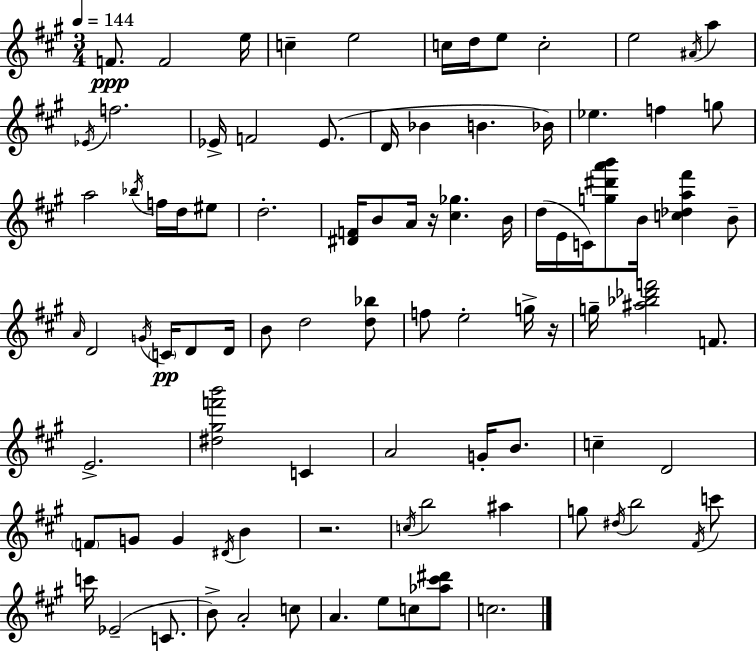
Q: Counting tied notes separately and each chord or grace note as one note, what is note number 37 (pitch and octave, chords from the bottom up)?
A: E4